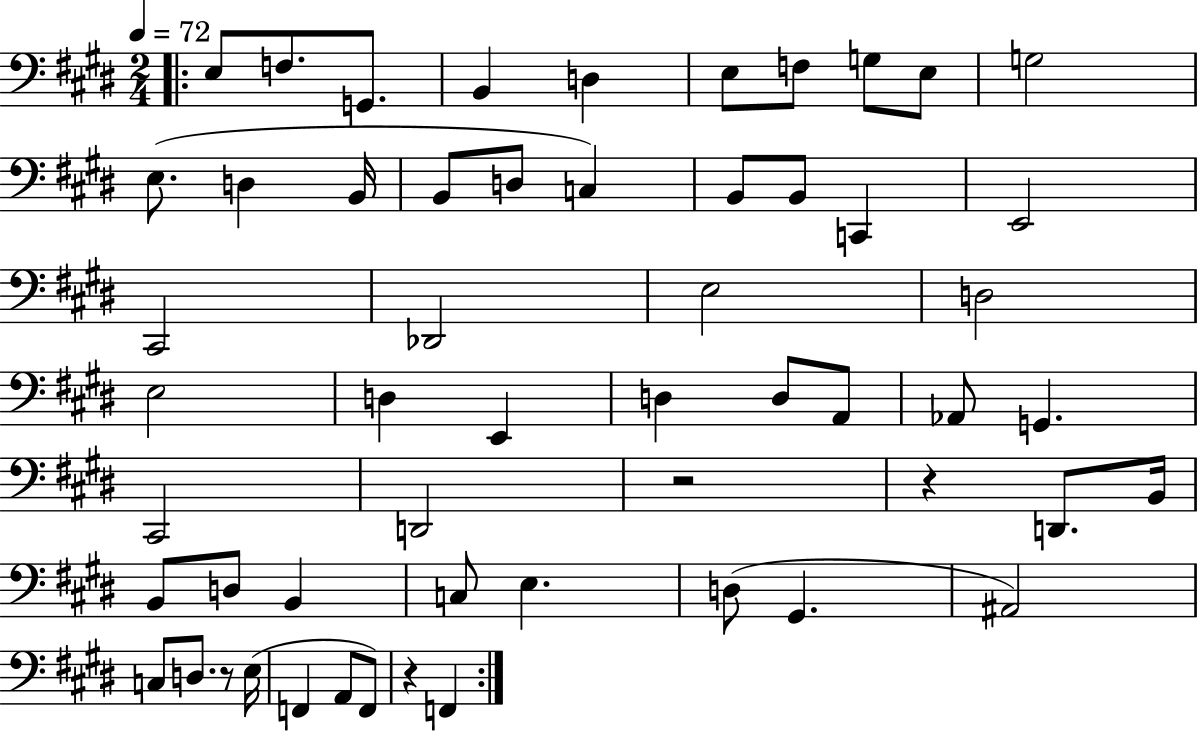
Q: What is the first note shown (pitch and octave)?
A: E3